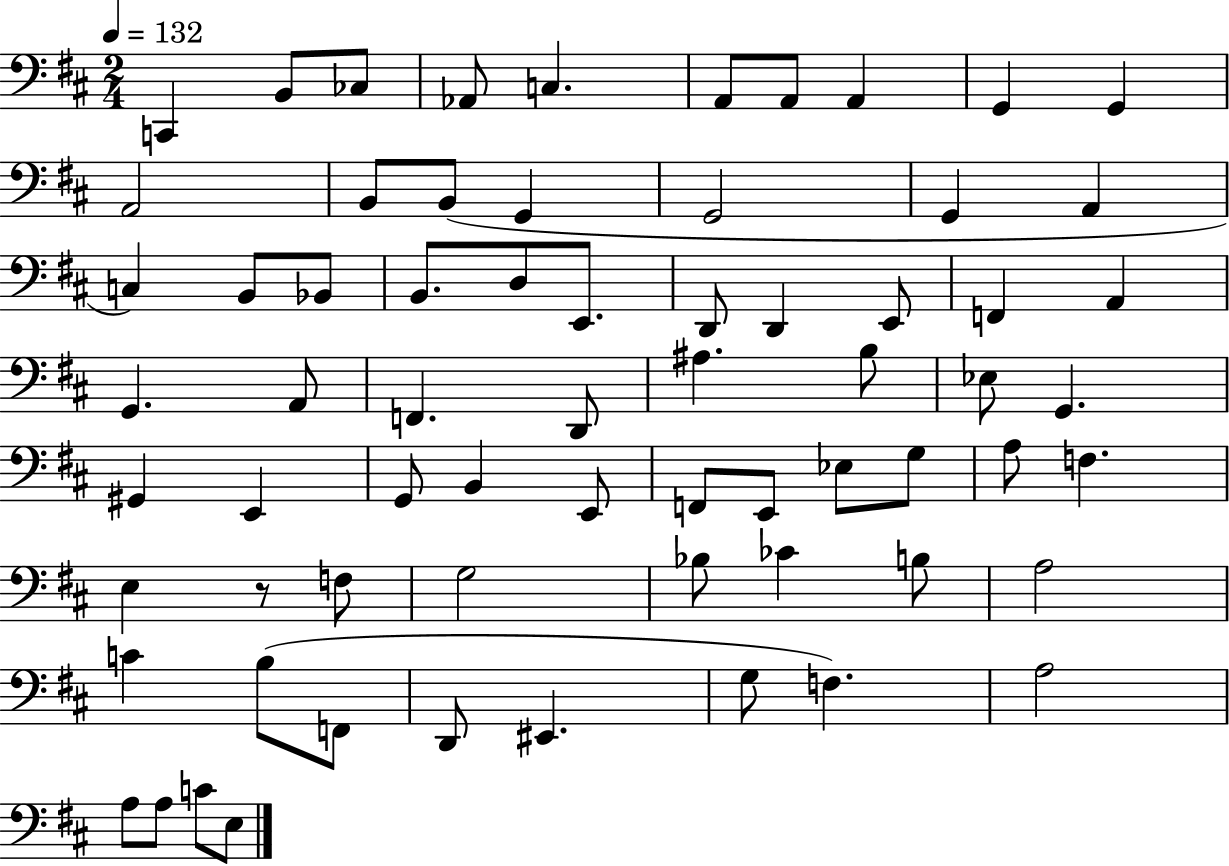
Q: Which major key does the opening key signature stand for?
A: D major